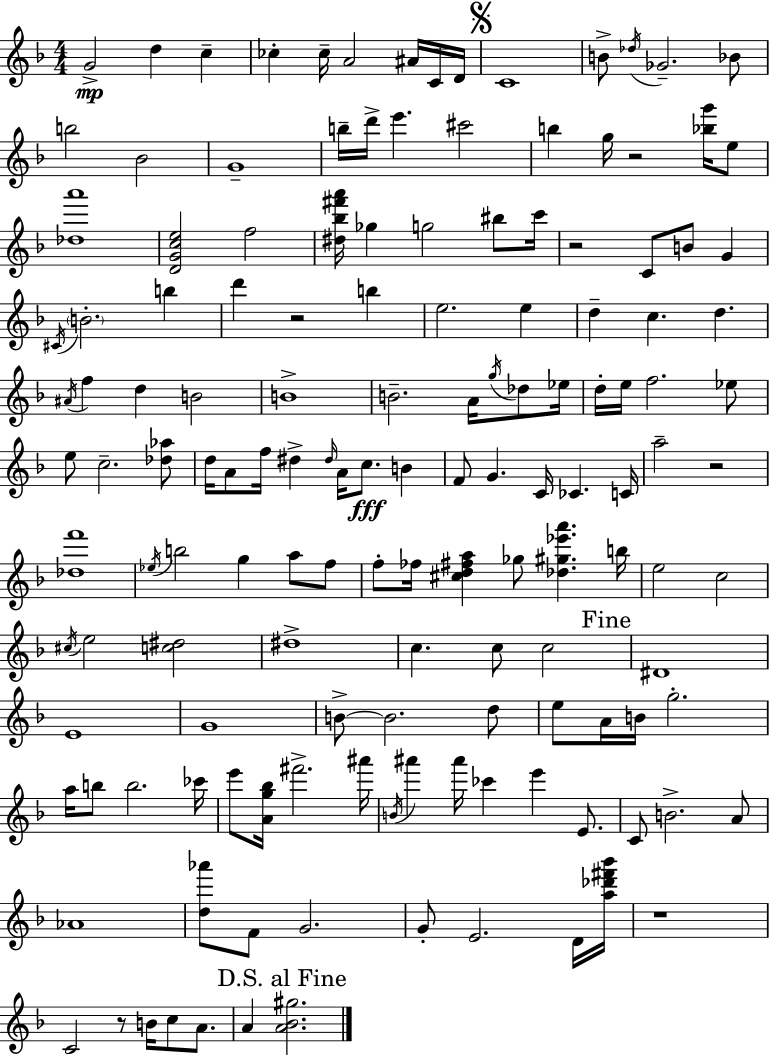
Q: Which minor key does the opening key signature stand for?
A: D minor